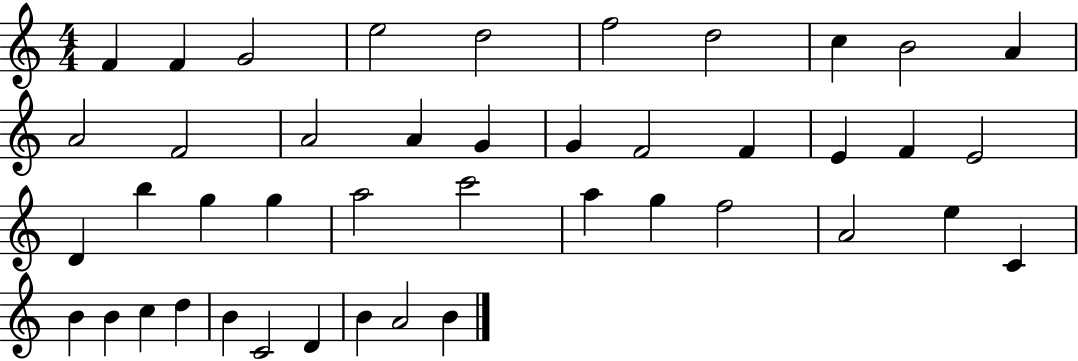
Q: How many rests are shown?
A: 0